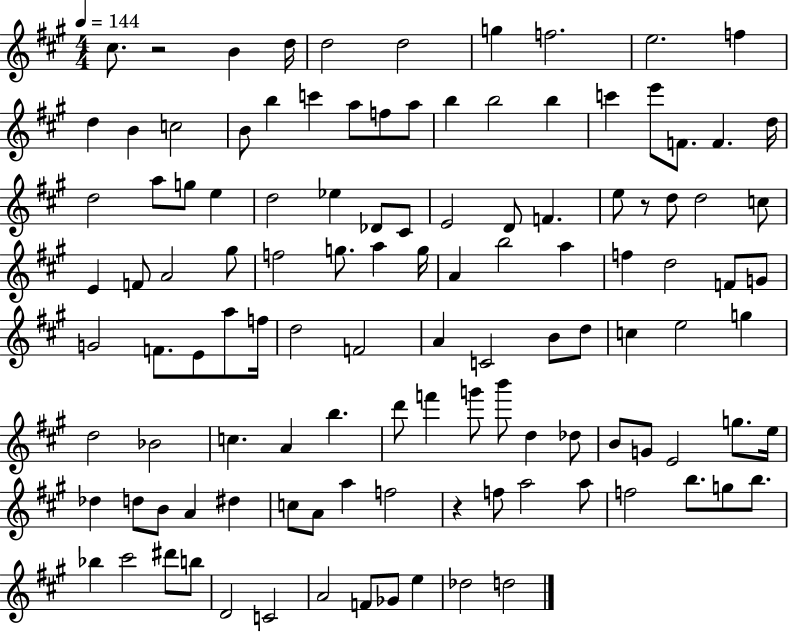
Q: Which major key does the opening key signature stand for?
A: A major